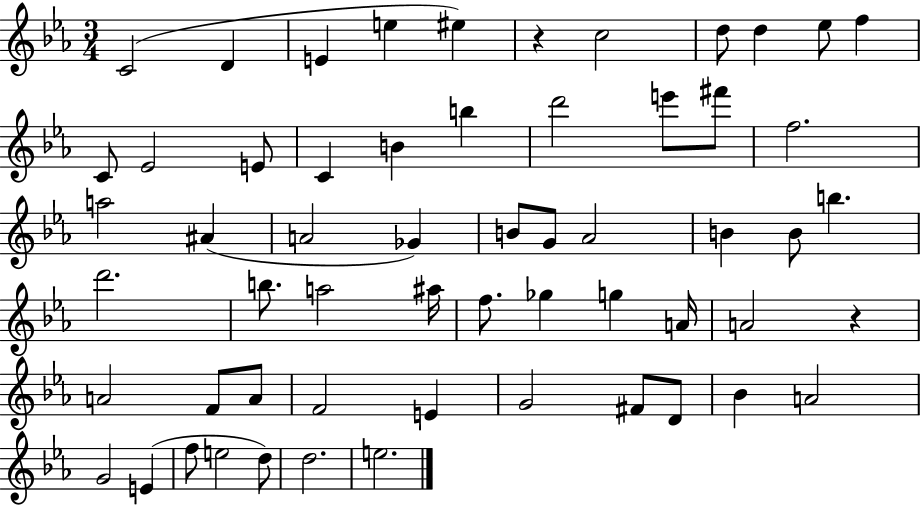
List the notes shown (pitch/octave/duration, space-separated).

C4/h D4/q E4/q E5/q E#5/q R/q C5/h D5/e D5/q Eb5/e F5/q C4/e Eb4/h E4/e C4/q B4/q B5/q D6/h E6/e F#6/e F5/h. A5/h A#4/q A4/h Gb4/q B4/e G4/e Ab4/h B4/q B4/e B5/q. D6/h. B5/e. A5/h A#5/s F5/e. Gb5/q G5/q A4/s A4/h R/q A4/h F4/e A4/e F4/h E4/q G4/h F#4/e D4/e Bb4/q A4/h G4/h E4/q F5/e E5/h D5/e D5/h. E5/h.